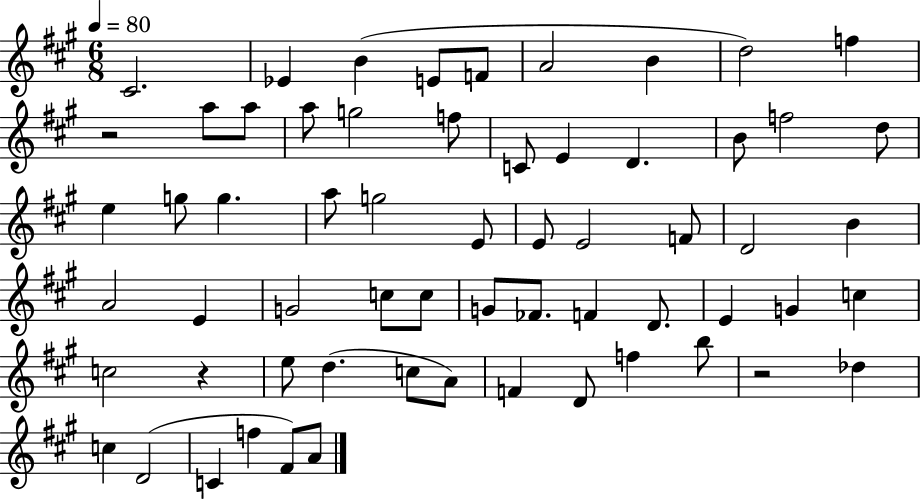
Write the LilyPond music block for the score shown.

{
  \clef treble
  \numericTimeSignature
  \time 6/8
  \key a \major
  \tempo 4 = 80
  cis'2. | ees'4 b'4( e'8 f'8 | a'2 b'4 | d''2) f''4 | \break r2 a''8 a''8 | a''8 g''2 f''8 | c'8 e'4 d'4. | b'8 f''2 d''8 | \break e''4 g''8 g''4. | a''8 g''2 e'8 | e'8 e'2 f'8 | d'2 b'4 | \break a'2 e'4 | g'2 c''8 c''8 | g'8 fes'8. f'4 d'8. | e'4 g'4 c''4 | \break c''2 r4 | e''8 d''4.( c''8 a'8) | f'4 d'8 f''4 b''8 | r2 des''4 | \break c''4 d'2( | c'4 f''4 fis'8) a'8 | \bar "|."
}